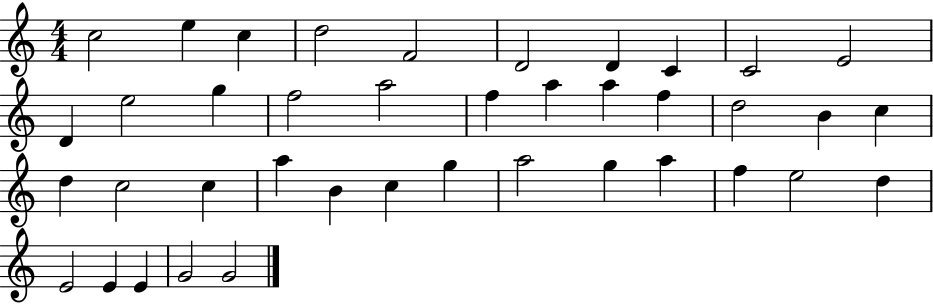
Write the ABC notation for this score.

X:1
T:
M:4/4
L:1/8
K:C
c4 e2 c2 | d4 F4 | D4 D2 C2 | C4 E4 |
D2 e4 g2 | f4 a4 | f2 a2 a2 f2 | d4 B2 c2 |
d2 c4 c2 | a2 B2 c2 g2 | a4 g2 a2 | f2 e4 d2 |
E4 E2 E2 | G4 G4 |]